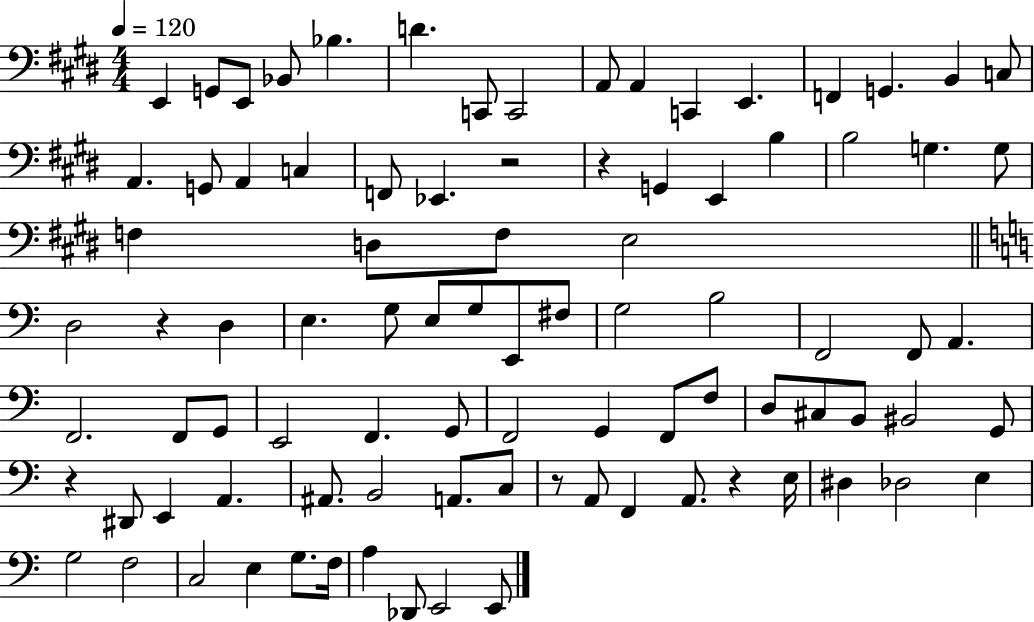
X:1
T:
M:4/4
L:1/8
Q:1/4=120
K:E clef=bass
E,,2 =G,, E,, _B,, _B,3 | =D3 =C,, =C,,4 | A,, A,,2 =C,,2 E,,3 | =F,,2 =G,,3 B,,2 =C, |
A,,3 =G,, A,,2 =C,2 | =F,, _E,,3 z4 | z2 =G,,2 E,,2 B,2 | B,4 =G,3 =G, |
=F,2 =D, =F, E,4 ||
K:C clef=bass
D,4 z2 D,2 | E,3 G, E, G, E,, ^F, | G,4 B,4 | F,,4 F,, A,,3 |
F,,6 F,, G,, | E,,4 F,,3 G,, | F,,4 G,,2 F,, F, | D, ^C, B,, ^B,,4 G,, |
z2 ^D,, E,,2 A,,3 | ^A,,3/2 B,,4 =A,,3/2 C, | z A,, F,,2 A,,3/2 z2 E,/2 | ^D,2 _D,4 E,2 |
G,4 F,4 | C,4 E,2 G,3/2 F,/2 | A,2 _D,, E,,4 E,, |]